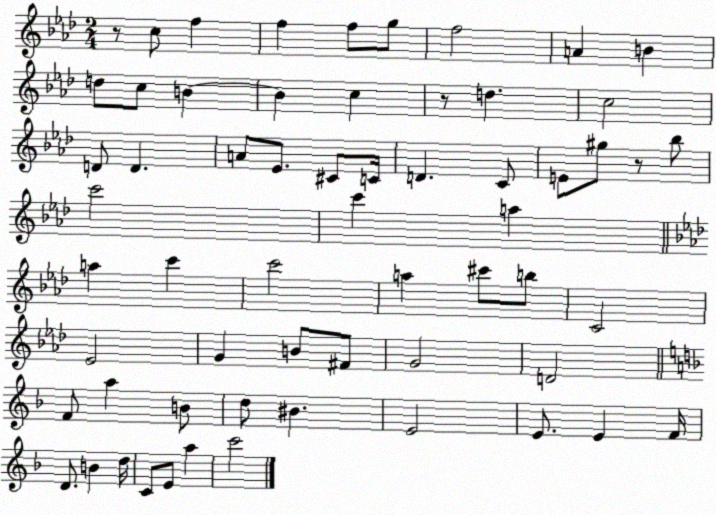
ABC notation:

X:1
T:
M:2/4
L:1/8
K:Ab
z c f2 | f2 f g | f4 | =A2 =B2 |
=d c =B2- | =B2 c2 | z =d3 | c4 |
=D =D3 | =A E3/2 ^C =C/2 | =D3 C | =E ^g z b |
c'4 | c'2 =a2 ||
K:Fm
=a2 c'2 | c'4 | =a2 ^c' =b | C4 |
E4 | G2 =B ^F | G4 | =D4 ||
K:F
F a2 =B | d ^B3 | E4 | E3/2 E2 F/2 |
D3/2 =B2 d/2 | C E a2 | c'4 |]